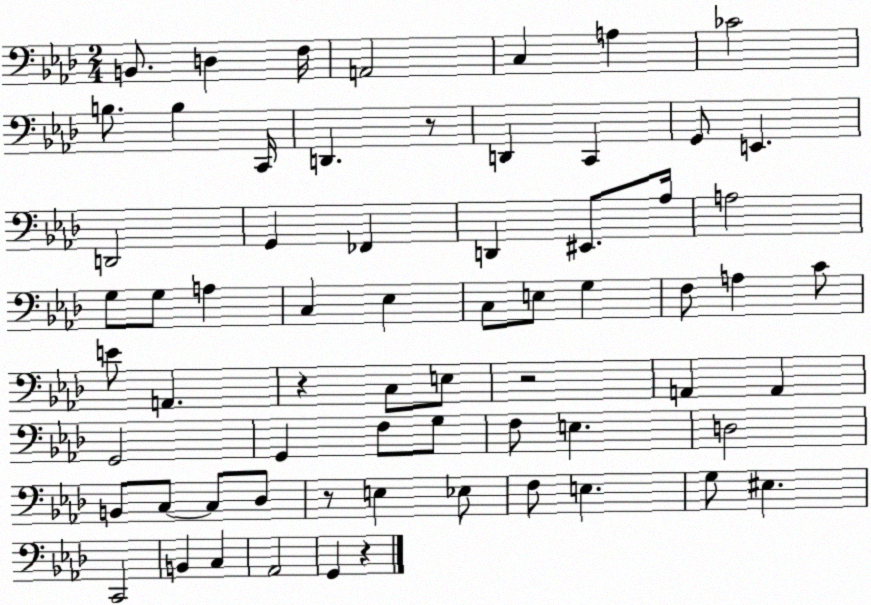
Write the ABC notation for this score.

X:1
T:
M:2/4
L:1/8
K:Ab clef=bass
=B,,3/2 =D,2 F,/2 | =A,,4 | C,2 =A,2 | _C4 |
=B,3/2 =B,2 C,,/2 | =D,,3 z | =D,,2 C,,2 | G,, =E,,3 |
=D,,4 | G,,2 _F,,2 | =D,,2 ^E,,3/2 A,/2 | =A,4 |
G, G, =A,2 | C,2 E,2 | C, =E, G,2 | F, =A,2 C |
=E =A,,3 | z2 C, =E, | z4 | =A,,2 =A,,2 |
G,,4 | G,,2 F, G, | F, =E,3 | =D,4 |
=B,, C,- C, D, | z =E,2 _E, | F, =E,3 | G, ^E,3 |
C,,4 | =B,,2 C,2 | A,,4 | G,,2 z2 |]